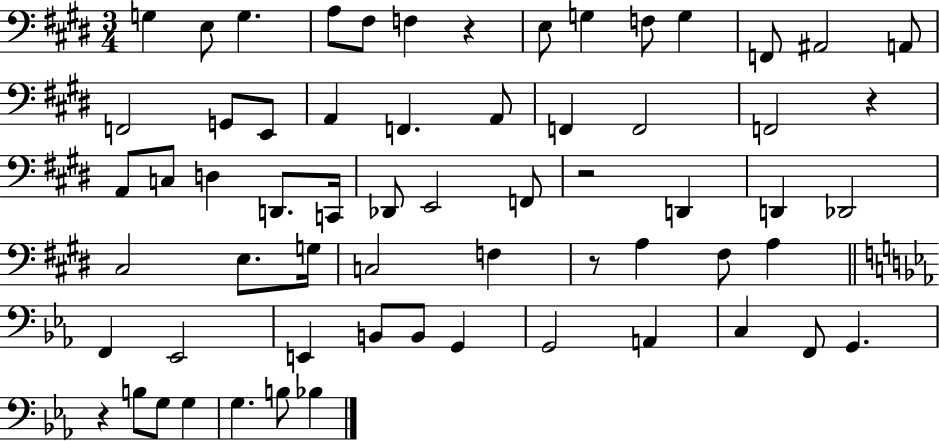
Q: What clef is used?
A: bass